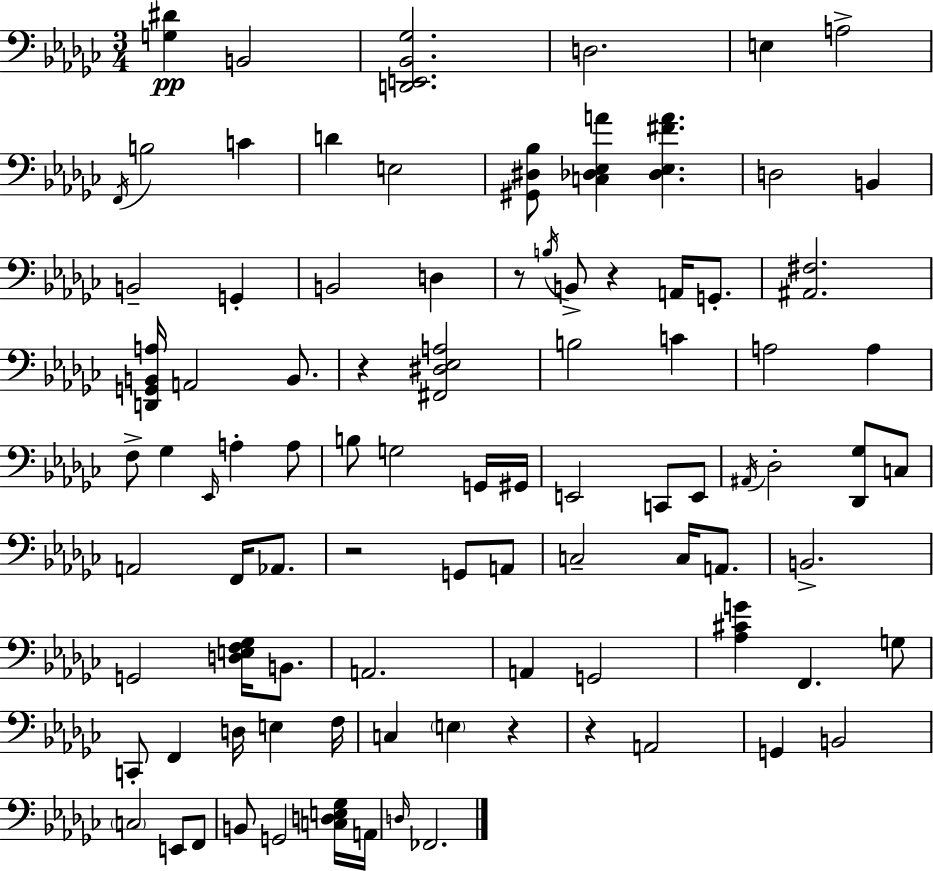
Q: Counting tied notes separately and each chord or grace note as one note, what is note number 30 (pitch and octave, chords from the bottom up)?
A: B3